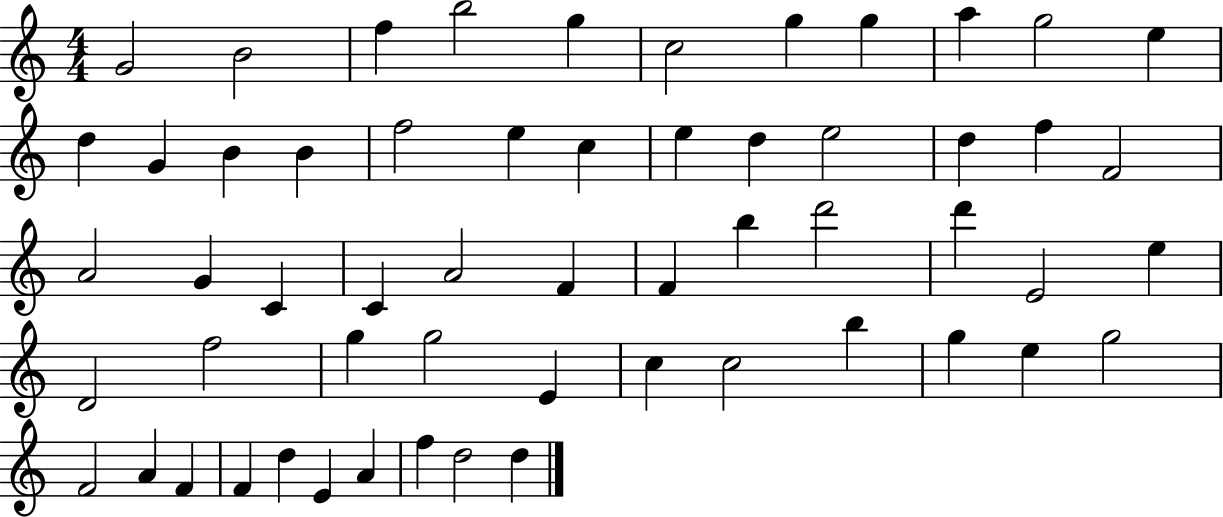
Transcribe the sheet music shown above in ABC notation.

X:1
T:
M:4/4
L:1/8
K:C
G4 B4 | f2 b4 g2 | c4 g2 g2 | a2 g4 e2 |
d2 G2 B2 B2 | f4 e2 c2 | e2 d2 e4 | d2 f2 F4 |
A4 G2 C2 | C2 A4 F2 | F2 b2 d'4 | d'2 E4 e2 |
D4 f4 | g2 g4 E2 | c2 c4 b2 | g2 e2 g4 |
F4 A2 F2 | F2 d2 E2 A2 | f2 d4 d2 |]